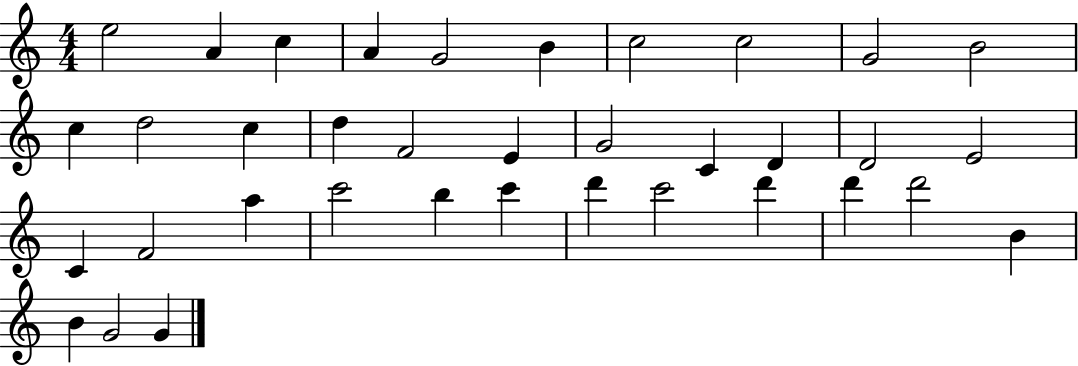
X:1
T:
M:4/4
L:1/8
K:C
e4 A2 c2 | A2 G4 B2 | c4 c4 | G4 B4 |
c2 d4 c2 | d2 F4 E2 | G4 C2 D2 | D4 E4 |
C2 F4 a2 | c'4 b2 c'2 | d'2 c'4 d'2 | d'2 d'4 B2 |
B2 G4 G2 |]